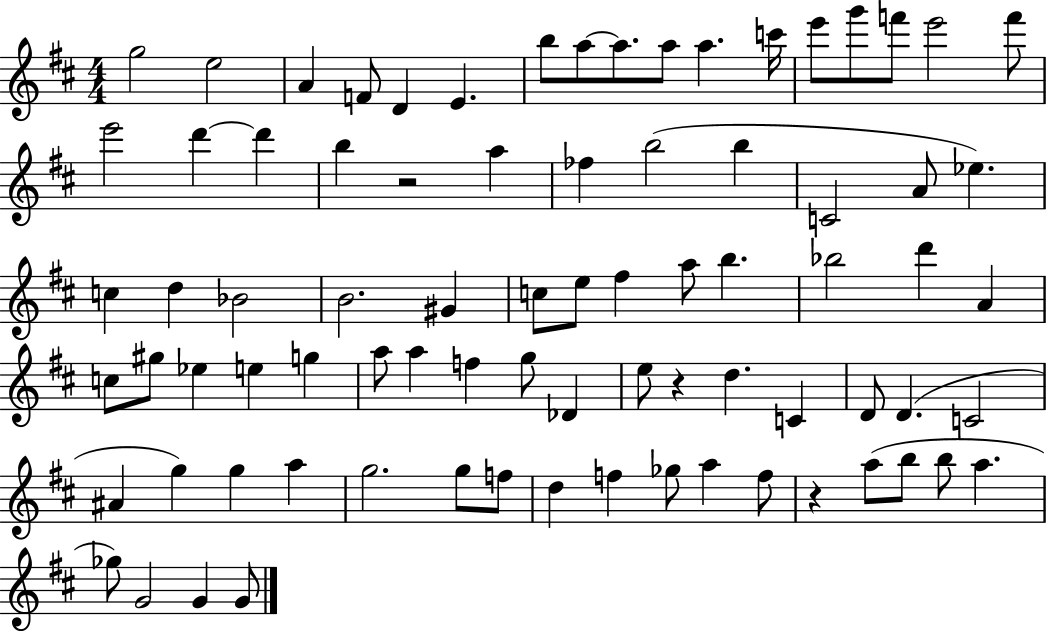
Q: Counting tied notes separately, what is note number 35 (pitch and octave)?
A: E5